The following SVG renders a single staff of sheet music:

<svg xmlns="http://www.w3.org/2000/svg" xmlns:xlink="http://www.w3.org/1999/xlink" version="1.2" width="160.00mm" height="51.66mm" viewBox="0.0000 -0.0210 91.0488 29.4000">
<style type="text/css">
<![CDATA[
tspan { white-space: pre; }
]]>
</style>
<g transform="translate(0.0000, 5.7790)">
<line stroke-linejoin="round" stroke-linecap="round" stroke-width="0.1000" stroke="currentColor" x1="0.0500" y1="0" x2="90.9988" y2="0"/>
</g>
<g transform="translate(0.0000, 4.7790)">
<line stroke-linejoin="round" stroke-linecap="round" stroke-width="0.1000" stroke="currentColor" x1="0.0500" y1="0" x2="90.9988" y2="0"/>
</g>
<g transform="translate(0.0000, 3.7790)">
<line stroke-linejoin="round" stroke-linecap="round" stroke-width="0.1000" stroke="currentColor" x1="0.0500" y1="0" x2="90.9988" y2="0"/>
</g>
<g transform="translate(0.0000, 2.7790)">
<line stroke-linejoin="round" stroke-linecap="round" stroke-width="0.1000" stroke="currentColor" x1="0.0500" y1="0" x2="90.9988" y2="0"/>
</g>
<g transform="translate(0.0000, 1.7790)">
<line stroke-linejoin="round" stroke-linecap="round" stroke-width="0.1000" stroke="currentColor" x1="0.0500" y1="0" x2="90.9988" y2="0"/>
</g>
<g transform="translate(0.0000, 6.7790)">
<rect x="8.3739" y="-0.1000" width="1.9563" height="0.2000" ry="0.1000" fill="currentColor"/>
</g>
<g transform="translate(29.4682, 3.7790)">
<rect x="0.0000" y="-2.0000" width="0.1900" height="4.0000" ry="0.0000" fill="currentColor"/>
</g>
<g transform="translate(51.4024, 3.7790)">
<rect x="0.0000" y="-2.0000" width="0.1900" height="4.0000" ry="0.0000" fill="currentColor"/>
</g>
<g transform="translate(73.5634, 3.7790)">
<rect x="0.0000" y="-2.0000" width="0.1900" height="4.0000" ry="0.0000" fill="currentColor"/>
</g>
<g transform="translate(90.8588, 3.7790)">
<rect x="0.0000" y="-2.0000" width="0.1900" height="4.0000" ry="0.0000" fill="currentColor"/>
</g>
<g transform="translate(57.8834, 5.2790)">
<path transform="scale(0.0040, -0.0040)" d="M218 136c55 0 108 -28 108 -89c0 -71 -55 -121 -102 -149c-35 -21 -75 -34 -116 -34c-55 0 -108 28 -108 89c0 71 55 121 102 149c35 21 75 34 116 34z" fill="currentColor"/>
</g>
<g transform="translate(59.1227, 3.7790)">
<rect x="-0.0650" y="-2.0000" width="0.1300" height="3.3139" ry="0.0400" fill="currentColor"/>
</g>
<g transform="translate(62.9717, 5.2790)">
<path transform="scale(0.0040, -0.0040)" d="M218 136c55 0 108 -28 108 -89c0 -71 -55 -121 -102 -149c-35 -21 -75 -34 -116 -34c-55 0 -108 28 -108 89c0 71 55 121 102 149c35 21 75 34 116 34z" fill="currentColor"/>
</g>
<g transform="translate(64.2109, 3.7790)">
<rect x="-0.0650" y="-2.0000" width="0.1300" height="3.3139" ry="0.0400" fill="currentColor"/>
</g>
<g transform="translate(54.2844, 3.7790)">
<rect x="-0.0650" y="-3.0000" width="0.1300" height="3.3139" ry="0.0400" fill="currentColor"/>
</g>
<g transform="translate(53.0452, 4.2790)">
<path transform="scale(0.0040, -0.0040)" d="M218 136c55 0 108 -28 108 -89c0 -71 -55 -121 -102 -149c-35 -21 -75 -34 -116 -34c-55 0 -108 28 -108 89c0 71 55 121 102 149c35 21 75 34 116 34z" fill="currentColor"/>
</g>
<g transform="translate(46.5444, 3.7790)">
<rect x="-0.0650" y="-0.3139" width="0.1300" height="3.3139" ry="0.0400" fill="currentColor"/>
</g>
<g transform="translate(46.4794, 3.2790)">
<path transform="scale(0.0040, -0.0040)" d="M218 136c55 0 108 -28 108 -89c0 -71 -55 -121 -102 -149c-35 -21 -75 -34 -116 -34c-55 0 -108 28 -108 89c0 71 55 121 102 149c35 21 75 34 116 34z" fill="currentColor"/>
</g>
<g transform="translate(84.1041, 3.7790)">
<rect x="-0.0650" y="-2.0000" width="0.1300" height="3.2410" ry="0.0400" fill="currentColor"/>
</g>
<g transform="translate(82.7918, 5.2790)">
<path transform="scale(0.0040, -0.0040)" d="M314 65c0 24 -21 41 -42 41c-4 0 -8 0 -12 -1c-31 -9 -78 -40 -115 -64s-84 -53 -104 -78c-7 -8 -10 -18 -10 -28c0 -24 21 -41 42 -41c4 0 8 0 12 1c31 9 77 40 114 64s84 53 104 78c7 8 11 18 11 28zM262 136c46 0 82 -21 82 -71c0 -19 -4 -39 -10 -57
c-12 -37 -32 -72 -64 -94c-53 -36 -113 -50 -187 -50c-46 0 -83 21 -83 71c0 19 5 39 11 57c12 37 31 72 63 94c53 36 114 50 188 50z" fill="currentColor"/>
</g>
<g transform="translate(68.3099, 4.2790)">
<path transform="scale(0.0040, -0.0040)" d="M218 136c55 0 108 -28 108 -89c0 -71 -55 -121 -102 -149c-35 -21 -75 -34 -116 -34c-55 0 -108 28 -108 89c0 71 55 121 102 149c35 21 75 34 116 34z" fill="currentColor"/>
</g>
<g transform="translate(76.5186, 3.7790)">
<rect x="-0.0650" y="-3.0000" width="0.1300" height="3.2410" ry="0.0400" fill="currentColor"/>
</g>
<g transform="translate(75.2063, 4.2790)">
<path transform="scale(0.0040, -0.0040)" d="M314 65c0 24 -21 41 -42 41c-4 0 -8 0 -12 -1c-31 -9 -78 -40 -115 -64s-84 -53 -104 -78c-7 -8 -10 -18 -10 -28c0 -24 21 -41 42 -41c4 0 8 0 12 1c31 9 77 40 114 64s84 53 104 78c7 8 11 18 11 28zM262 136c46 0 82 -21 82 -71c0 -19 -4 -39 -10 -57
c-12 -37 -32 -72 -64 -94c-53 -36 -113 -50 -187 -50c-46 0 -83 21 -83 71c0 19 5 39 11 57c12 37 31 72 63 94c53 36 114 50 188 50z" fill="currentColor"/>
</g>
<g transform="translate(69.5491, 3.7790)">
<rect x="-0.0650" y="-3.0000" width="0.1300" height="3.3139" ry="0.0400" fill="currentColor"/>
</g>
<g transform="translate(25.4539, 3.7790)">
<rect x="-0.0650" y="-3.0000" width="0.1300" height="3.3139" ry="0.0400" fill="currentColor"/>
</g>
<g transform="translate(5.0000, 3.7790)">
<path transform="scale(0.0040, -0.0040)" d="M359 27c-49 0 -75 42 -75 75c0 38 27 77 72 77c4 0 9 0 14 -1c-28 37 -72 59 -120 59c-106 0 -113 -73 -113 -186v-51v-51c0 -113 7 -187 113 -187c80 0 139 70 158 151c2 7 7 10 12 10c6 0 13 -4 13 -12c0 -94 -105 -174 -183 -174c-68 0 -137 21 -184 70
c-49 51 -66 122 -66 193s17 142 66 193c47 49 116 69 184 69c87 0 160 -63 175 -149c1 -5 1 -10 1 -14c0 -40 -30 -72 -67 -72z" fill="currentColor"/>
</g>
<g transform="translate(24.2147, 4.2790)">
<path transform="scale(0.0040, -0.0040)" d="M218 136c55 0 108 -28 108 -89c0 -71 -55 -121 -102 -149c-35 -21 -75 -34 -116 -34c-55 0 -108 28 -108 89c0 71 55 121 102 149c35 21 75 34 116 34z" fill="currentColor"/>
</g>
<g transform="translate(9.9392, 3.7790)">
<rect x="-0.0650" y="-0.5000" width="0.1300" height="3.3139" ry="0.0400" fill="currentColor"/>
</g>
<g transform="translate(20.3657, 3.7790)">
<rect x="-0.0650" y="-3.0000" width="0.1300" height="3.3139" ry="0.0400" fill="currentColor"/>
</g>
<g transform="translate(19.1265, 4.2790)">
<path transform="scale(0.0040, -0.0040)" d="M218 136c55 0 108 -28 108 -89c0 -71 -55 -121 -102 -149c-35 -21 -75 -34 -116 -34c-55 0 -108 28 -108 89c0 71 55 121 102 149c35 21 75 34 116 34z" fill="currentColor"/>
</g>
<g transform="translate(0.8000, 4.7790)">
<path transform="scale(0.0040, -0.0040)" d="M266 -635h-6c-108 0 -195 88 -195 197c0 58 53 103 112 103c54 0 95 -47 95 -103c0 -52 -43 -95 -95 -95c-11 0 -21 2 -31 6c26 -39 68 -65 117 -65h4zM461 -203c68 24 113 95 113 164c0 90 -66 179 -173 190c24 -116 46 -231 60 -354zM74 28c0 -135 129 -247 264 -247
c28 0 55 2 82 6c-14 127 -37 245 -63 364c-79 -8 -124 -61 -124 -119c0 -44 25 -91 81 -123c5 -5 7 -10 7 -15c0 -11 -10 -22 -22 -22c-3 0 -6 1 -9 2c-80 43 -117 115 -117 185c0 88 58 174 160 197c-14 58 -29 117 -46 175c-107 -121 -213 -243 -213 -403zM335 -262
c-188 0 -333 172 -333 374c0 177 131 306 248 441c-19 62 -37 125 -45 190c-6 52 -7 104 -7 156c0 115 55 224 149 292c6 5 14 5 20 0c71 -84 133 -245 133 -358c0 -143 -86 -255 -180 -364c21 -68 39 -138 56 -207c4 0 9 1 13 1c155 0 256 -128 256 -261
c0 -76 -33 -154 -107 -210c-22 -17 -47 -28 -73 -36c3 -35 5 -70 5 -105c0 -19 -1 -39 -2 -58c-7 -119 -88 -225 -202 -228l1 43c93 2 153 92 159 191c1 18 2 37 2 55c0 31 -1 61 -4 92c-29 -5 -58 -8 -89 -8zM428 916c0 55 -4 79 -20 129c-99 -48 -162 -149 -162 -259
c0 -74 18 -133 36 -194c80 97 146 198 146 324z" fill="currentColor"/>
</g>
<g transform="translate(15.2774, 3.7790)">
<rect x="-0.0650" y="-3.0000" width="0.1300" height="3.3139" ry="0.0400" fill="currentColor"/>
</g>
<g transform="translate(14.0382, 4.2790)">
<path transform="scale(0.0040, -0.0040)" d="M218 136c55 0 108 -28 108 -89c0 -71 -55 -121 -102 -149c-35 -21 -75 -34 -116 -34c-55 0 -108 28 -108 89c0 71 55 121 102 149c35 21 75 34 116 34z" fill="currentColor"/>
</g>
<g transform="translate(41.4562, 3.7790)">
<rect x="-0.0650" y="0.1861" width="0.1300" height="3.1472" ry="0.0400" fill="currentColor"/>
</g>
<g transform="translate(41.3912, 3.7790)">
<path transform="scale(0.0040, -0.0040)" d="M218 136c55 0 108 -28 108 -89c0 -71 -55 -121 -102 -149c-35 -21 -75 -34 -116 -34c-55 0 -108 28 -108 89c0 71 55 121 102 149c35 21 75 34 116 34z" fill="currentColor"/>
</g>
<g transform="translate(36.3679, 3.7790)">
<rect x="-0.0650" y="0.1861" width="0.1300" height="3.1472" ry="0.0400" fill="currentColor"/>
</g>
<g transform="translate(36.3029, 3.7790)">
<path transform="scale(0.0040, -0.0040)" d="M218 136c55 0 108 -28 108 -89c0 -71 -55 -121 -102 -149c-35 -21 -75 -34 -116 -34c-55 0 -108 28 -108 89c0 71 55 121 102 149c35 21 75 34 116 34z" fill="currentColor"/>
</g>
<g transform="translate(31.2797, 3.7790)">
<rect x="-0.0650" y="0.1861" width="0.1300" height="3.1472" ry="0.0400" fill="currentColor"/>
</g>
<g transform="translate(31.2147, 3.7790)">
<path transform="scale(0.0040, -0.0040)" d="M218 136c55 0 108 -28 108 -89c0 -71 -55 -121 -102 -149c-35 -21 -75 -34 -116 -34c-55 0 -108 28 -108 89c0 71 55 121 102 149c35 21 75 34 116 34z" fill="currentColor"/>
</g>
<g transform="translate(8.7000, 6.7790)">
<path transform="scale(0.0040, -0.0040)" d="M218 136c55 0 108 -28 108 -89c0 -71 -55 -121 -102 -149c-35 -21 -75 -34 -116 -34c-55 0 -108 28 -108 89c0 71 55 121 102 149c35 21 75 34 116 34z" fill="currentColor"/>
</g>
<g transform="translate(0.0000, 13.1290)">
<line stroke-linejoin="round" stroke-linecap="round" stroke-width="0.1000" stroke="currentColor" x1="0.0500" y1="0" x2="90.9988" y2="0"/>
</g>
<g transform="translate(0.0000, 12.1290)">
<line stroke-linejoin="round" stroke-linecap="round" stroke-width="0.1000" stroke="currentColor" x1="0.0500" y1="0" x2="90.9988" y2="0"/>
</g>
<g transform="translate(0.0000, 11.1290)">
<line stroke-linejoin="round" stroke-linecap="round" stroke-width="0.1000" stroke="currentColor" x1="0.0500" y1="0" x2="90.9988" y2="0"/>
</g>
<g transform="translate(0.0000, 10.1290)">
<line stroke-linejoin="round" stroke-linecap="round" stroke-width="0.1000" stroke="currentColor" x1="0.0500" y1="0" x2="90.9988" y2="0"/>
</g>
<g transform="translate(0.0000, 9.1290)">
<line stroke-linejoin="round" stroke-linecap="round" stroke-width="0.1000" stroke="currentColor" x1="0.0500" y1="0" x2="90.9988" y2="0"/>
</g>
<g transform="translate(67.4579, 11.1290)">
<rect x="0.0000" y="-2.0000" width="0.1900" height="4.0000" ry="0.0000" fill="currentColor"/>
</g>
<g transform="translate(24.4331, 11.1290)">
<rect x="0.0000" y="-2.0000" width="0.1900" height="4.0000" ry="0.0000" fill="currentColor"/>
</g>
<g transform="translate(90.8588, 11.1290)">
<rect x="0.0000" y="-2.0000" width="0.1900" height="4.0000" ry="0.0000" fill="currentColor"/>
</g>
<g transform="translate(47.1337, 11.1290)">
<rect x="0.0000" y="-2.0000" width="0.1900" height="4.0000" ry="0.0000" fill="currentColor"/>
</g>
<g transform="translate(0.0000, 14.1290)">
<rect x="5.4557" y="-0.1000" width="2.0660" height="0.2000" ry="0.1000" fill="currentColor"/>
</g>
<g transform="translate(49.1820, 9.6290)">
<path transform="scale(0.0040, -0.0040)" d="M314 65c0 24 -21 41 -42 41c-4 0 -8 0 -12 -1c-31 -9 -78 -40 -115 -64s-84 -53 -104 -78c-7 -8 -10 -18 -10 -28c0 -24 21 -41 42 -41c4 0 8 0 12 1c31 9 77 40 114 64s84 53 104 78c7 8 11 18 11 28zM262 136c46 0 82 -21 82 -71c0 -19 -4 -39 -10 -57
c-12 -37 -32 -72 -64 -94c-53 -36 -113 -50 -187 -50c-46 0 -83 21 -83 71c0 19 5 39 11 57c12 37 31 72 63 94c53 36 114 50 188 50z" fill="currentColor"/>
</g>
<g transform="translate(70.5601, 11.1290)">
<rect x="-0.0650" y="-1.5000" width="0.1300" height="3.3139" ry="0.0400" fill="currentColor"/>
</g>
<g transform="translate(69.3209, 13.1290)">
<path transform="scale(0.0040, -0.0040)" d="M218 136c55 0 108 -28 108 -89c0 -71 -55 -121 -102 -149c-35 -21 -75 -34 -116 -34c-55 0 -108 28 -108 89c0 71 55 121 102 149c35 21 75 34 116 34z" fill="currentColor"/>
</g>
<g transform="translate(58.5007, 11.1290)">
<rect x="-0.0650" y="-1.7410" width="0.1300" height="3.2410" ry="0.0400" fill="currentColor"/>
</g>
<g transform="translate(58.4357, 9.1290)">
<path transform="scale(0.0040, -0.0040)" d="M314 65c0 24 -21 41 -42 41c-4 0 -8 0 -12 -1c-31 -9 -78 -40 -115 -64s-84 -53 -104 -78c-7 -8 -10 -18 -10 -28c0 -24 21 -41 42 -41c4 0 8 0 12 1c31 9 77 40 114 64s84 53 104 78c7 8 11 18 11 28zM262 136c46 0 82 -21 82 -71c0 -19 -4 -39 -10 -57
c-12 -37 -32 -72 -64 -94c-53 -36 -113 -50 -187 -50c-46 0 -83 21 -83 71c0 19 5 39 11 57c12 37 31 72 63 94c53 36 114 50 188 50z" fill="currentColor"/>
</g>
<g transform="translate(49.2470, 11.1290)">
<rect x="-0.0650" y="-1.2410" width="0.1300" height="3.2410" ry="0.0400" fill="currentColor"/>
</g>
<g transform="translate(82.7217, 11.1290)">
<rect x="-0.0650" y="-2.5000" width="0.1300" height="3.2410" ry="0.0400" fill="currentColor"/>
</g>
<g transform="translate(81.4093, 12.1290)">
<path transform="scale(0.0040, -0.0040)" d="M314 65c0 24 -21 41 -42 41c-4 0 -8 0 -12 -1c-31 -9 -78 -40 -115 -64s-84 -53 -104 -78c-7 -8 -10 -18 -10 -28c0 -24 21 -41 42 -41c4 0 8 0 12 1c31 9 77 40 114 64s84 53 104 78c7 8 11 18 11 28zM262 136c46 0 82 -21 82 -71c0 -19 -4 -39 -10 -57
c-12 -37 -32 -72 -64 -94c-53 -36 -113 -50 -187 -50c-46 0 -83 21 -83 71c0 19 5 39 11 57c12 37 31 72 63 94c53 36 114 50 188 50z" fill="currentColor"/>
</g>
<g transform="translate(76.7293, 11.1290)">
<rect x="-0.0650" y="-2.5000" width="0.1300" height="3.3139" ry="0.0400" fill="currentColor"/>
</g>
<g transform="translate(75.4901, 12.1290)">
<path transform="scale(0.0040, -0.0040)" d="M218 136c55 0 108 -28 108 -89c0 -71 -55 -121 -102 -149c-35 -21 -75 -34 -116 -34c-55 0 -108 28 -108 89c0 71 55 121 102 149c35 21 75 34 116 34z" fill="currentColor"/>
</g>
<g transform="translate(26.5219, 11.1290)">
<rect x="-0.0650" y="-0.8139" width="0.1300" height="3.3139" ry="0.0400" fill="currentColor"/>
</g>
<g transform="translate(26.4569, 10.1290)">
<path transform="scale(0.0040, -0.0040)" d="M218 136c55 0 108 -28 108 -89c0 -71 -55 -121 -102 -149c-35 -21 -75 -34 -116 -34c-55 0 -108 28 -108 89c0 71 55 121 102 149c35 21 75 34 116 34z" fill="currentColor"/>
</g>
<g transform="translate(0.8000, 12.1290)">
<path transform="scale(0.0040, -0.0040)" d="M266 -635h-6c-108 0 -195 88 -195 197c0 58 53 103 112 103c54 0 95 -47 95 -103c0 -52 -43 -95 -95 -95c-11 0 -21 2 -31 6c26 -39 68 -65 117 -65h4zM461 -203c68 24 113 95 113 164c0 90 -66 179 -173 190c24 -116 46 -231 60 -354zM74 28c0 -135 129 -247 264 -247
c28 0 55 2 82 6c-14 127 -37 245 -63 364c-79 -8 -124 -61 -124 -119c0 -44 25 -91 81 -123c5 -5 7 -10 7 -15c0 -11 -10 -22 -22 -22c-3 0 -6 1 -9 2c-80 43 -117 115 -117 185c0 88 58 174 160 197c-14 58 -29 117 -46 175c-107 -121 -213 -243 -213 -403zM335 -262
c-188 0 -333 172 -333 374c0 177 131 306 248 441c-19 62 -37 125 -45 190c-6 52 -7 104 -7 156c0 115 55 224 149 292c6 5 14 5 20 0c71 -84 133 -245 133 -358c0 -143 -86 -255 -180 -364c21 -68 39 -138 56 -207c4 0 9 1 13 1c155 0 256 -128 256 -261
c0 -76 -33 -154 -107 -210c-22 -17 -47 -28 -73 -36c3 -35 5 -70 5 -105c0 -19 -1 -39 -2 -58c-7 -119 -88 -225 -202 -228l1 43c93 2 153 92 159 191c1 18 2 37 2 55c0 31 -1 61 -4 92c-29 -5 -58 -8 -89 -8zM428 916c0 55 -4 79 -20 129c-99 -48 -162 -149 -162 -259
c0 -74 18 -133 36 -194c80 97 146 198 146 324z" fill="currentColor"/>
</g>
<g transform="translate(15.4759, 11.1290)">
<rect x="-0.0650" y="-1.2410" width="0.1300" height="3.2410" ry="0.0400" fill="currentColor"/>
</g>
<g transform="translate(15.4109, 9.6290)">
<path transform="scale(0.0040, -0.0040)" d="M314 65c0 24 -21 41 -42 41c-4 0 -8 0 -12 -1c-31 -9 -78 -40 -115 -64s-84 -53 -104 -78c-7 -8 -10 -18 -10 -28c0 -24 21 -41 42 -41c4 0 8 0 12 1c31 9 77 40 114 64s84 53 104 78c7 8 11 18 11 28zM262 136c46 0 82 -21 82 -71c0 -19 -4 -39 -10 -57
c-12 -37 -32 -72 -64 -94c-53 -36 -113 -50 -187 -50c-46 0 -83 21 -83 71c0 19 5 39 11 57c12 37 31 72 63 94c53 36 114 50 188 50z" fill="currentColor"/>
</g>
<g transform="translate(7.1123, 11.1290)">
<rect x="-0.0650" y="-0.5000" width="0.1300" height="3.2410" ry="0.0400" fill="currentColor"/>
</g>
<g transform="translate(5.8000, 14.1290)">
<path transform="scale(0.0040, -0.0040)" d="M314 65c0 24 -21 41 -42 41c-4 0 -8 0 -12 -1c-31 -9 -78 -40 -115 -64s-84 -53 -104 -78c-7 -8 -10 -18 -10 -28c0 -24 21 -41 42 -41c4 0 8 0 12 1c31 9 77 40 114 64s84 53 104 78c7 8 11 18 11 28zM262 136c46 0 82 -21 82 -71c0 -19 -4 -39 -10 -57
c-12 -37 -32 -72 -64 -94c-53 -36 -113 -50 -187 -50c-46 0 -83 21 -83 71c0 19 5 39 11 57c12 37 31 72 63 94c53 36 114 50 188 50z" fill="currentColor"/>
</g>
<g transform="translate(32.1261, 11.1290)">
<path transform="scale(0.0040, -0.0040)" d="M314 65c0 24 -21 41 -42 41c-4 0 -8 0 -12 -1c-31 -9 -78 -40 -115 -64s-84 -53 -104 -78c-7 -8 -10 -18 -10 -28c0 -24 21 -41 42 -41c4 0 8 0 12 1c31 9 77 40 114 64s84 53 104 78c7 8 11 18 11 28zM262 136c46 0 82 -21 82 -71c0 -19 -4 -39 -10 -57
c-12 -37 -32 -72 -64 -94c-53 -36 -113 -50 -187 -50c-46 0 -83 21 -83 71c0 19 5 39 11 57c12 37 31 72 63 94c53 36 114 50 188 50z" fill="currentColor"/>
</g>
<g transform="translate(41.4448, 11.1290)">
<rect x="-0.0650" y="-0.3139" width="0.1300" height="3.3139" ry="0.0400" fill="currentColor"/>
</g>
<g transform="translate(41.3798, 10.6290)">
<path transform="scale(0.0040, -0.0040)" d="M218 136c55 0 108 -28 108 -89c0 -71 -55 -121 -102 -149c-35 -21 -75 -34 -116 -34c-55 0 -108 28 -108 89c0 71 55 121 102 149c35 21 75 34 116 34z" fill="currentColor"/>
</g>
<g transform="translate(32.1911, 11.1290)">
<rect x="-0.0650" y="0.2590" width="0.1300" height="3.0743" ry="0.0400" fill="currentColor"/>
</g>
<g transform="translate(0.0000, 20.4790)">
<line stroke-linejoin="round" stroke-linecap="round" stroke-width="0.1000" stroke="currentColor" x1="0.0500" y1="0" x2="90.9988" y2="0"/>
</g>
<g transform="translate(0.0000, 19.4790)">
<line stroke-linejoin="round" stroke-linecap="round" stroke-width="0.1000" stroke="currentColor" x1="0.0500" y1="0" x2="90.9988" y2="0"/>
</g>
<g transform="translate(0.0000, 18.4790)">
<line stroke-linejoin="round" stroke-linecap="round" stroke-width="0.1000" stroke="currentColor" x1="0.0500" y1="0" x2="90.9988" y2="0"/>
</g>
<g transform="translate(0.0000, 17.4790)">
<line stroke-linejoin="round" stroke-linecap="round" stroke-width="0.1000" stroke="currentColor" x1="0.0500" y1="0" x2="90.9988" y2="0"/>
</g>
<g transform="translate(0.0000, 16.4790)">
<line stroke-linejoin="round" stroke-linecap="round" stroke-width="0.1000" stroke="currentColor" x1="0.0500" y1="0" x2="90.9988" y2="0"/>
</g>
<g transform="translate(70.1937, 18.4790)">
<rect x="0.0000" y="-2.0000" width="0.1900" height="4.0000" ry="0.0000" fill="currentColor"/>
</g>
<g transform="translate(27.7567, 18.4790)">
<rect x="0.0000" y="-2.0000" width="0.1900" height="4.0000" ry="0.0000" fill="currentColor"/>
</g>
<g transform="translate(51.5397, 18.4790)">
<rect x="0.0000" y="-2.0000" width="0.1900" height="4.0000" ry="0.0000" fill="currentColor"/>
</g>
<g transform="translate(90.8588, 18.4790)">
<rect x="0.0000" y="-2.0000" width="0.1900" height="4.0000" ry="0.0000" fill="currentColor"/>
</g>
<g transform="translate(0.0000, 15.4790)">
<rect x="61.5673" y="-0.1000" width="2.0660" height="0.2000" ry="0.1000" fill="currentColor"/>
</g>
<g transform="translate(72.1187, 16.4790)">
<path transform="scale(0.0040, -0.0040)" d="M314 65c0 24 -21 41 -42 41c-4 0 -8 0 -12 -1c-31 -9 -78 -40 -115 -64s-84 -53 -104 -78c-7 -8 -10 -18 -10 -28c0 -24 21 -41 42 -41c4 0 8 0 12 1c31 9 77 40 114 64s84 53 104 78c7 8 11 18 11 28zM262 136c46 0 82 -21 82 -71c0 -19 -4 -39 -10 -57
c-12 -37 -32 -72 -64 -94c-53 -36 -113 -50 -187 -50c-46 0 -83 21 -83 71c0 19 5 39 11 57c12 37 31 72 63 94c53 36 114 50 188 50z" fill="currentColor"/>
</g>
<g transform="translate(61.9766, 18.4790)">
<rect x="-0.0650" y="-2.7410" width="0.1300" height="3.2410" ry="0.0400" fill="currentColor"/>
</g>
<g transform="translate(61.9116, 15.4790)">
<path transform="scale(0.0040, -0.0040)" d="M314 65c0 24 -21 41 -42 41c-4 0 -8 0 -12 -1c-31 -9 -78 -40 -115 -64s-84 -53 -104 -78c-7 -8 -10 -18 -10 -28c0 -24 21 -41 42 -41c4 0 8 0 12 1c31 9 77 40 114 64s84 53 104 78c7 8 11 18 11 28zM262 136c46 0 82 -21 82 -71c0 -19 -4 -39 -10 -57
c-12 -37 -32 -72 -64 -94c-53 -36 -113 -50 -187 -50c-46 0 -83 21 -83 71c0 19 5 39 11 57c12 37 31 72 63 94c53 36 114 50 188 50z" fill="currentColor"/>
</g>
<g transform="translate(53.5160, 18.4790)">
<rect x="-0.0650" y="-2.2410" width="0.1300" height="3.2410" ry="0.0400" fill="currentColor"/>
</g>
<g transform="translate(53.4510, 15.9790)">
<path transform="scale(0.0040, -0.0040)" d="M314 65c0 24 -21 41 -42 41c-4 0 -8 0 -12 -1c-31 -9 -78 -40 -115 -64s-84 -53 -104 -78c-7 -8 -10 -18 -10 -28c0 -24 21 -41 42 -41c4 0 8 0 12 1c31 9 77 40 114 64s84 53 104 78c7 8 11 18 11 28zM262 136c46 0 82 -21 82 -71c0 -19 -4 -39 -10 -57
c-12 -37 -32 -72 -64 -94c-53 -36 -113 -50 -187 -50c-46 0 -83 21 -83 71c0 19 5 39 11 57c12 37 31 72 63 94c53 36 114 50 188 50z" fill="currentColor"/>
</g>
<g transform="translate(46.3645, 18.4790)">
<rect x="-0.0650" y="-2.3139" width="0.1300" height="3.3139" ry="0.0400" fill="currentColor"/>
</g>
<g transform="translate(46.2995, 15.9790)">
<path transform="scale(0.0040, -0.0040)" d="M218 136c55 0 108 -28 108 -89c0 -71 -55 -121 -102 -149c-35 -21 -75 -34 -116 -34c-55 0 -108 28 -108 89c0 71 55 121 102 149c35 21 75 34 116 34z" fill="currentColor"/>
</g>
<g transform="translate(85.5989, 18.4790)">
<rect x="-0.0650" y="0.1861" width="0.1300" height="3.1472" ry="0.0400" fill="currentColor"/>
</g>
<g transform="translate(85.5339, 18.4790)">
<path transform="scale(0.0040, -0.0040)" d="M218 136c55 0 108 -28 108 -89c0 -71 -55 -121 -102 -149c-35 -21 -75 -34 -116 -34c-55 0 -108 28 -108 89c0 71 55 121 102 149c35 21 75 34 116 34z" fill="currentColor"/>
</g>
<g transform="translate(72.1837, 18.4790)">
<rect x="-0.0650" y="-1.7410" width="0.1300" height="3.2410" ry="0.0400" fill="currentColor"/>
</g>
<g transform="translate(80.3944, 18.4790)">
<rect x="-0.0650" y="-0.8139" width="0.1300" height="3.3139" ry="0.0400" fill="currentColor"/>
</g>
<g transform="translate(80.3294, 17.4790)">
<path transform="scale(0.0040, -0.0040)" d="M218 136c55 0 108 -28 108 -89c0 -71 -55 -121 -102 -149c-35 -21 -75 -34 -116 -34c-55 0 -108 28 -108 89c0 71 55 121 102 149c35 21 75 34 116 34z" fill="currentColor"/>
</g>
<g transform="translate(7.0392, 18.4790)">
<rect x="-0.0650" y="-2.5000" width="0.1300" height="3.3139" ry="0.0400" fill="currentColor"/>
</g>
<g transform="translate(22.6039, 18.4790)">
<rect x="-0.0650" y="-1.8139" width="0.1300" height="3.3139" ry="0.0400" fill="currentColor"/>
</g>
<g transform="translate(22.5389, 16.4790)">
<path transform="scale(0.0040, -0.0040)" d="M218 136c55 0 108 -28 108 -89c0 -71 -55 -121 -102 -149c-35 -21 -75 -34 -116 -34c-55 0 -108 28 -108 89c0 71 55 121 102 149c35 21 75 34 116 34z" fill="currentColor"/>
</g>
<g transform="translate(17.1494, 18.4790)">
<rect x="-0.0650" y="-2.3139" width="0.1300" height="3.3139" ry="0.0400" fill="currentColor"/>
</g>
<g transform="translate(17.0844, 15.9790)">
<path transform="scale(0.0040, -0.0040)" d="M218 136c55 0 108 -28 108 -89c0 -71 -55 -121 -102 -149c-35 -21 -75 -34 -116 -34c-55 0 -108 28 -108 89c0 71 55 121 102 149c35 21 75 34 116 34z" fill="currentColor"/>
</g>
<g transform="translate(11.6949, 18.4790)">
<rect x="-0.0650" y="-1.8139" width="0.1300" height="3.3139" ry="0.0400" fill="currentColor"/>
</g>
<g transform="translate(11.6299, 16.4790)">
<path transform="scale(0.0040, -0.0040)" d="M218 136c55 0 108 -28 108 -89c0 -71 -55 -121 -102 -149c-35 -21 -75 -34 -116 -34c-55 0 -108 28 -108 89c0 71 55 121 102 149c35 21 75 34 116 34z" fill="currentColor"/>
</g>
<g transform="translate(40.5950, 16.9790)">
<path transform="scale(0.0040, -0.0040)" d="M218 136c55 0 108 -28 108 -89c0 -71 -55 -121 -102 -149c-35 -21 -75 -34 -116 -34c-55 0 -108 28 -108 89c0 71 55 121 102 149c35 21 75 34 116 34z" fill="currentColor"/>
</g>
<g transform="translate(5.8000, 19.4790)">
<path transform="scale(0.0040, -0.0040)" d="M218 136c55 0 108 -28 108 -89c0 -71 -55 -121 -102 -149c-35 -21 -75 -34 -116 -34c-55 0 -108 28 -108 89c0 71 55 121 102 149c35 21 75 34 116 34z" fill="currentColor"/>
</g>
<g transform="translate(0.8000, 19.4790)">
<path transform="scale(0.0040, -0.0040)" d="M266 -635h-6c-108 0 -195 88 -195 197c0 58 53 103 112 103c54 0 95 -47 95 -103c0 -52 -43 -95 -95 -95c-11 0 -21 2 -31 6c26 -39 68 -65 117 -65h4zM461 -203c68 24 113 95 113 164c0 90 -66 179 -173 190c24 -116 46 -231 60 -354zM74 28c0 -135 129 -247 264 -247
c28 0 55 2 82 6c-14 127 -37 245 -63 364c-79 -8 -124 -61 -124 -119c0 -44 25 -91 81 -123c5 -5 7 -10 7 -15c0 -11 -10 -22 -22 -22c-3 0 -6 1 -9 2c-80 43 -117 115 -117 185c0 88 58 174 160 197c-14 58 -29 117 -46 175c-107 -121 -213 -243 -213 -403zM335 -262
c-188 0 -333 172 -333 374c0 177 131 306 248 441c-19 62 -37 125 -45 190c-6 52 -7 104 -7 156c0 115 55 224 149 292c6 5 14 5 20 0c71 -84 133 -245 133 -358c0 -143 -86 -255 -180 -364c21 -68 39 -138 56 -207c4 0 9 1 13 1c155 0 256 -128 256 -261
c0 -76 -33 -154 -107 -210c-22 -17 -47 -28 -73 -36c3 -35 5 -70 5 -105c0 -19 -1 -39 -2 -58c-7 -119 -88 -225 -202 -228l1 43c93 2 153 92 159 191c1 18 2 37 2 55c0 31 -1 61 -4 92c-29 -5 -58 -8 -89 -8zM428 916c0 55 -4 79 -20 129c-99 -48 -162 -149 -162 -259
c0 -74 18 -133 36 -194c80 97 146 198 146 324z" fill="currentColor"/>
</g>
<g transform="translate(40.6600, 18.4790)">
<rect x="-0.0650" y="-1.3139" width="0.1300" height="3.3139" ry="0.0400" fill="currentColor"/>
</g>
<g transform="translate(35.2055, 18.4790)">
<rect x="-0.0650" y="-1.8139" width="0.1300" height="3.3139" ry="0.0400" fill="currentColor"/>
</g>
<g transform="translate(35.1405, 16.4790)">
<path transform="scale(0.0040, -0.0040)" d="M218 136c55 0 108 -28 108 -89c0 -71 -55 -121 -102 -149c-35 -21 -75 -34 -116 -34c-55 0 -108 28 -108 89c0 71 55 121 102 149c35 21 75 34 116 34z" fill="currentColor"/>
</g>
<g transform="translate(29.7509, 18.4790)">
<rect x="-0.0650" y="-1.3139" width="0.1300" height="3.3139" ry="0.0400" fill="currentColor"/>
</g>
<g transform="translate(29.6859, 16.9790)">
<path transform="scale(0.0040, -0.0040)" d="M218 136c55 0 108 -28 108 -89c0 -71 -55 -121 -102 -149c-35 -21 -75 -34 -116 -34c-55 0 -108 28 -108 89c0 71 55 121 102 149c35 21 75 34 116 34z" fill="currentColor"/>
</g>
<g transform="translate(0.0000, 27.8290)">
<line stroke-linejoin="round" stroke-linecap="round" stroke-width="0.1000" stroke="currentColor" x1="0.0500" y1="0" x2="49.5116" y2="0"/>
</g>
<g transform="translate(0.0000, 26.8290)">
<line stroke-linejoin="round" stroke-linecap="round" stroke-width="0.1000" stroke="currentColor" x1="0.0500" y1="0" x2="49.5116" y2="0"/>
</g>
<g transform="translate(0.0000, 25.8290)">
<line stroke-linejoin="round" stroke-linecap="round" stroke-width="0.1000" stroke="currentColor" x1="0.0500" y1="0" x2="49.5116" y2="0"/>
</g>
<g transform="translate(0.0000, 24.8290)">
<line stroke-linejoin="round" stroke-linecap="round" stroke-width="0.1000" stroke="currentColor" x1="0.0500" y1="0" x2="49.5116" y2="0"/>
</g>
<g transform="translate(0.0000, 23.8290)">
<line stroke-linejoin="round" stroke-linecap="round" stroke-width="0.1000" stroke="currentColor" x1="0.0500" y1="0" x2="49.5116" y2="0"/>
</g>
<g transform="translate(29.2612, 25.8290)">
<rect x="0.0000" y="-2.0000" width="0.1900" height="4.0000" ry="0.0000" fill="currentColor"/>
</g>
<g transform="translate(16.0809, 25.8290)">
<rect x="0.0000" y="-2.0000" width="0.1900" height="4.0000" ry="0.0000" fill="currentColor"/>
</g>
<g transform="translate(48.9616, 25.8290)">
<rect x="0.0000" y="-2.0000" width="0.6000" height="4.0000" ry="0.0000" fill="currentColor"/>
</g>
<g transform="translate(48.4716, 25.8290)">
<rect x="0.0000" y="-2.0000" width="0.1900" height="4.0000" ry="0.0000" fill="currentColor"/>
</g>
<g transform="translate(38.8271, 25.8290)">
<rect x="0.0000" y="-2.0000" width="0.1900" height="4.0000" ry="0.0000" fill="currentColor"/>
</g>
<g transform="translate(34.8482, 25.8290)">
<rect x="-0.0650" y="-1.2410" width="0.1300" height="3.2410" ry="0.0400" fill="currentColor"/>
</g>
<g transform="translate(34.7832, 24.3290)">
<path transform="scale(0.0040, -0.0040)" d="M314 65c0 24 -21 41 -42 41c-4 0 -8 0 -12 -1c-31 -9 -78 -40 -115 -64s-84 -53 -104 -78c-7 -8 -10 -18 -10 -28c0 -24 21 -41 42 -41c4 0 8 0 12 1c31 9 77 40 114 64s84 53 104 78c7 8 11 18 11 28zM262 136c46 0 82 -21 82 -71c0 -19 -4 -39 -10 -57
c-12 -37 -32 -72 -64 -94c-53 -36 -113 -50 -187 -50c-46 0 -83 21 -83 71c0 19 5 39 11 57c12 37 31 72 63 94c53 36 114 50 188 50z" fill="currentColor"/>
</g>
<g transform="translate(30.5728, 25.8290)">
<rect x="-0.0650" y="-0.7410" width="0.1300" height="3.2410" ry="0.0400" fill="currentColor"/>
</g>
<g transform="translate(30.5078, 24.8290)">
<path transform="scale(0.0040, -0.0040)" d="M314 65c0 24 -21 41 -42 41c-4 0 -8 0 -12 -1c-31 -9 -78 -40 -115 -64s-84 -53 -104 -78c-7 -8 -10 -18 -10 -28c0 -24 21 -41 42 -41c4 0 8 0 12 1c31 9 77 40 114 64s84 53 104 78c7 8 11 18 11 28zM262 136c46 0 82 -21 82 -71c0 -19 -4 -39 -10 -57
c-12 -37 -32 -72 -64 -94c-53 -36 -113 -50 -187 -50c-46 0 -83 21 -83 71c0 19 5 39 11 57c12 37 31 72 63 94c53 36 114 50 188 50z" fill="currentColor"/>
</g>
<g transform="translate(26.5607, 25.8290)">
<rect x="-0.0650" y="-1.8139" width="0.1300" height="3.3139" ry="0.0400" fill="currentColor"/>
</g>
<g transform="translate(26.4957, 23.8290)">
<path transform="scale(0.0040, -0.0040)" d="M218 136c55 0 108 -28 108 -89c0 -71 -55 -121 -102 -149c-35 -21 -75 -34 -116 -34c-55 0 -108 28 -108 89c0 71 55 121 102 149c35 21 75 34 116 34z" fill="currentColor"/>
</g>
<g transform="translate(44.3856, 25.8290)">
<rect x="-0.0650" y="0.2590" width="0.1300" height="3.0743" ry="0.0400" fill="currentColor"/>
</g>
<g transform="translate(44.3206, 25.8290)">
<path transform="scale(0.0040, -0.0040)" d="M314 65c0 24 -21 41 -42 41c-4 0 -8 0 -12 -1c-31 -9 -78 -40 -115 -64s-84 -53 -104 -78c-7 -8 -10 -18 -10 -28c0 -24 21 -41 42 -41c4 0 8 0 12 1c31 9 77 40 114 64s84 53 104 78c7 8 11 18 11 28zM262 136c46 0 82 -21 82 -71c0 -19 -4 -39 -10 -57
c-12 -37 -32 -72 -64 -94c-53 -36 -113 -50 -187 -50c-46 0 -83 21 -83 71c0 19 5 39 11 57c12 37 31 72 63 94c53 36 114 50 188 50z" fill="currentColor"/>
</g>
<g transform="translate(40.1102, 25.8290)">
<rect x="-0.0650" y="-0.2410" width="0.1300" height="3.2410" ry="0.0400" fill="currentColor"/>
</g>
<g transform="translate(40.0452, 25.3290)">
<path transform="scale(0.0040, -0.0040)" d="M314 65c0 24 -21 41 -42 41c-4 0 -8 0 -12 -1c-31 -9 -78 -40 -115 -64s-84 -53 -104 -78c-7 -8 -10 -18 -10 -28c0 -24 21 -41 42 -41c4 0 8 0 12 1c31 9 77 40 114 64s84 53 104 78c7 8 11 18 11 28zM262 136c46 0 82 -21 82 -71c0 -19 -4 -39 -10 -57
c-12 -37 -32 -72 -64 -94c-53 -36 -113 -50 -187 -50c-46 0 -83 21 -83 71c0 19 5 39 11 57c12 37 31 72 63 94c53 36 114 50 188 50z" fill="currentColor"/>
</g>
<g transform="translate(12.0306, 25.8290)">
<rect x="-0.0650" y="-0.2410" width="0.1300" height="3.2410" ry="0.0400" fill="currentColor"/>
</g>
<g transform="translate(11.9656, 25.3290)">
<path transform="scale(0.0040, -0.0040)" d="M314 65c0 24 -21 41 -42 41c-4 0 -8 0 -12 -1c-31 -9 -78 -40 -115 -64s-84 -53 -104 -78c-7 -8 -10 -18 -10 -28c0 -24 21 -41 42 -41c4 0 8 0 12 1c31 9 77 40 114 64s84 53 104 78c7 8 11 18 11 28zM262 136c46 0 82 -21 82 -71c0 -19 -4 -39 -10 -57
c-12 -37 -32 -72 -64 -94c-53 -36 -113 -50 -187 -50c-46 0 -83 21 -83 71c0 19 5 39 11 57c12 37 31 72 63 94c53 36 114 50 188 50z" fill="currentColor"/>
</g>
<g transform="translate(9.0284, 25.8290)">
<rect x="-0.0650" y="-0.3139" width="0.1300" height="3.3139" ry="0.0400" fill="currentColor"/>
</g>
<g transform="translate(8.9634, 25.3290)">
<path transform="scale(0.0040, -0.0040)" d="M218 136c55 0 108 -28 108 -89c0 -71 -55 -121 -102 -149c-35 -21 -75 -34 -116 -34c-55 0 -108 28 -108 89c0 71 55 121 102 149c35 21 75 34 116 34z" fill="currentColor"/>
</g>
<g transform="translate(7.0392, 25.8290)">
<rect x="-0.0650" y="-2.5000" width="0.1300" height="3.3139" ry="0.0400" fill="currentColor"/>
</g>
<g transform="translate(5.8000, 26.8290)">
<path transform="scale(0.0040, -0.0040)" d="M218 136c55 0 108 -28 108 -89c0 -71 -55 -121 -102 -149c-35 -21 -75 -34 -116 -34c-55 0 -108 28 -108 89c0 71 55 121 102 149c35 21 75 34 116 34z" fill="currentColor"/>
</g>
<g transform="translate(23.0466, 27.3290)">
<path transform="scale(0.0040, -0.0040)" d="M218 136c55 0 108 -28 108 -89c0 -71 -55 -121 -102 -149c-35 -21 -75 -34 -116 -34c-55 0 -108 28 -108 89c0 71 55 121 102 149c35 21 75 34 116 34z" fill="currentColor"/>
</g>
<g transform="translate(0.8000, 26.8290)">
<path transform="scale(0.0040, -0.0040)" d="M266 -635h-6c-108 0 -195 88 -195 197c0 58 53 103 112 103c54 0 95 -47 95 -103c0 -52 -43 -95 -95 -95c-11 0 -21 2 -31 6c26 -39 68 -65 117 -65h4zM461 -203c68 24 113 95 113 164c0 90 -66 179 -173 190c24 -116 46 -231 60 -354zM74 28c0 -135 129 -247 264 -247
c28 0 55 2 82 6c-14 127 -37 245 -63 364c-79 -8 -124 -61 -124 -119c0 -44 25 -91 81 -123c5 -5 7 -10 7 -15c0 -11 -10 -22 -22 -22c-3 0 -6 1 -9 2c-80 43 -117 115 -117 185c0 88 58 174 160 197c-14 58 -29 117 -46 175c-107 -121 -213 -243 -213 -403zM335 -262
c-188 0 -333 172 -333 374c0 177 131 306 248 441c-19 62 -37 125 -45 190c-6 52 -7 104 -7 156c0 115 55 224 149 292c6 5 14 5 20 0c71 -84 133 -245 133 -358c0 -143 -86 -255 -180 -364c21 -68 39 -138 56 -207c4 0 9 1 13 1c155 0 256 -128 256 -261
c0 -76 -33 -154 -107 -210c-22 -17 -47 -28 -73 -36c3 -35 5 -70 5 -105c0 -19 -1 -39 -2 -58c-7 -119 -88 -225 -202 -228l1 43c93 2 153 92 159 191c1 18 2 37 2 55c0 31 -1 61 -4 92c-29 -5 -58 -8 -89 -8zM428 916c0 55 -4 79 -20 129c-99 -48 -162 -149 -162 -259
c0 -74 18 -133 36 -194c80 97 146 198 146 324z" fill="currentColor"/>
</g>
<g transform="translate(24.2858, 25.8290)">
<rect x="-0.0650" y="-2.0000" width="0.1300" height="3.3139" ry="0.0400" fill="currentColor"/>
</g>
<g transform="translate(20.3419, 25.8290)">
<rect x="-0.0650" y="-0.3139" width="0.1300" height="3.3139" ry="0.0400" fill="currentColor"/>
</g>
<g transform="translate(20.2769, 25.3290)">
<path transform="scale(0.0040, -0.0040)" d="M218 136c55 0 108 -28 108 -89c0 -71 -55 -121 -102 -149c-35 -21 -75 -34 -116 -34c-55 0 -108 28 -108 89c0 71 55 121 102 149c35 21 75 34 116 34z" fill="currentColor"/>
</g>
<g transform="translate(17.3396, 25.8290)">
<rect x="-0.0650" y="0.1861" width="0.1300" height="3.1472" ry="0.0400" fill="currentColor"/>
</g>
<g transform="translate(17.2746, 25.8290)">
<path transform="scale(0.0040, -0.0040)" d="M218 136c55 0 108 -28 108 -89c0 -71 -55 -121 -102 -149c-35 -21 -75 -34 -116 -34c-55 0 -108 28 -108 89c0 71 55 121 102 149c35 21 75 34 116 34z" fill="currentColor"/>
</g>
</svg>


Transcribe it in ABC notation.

X:1
T:
M:C
L:1/8
K:C
C2 A2 A2 A2 | B2 B2 B2 c2 | A2 F2 F2 A2 | A4 F4 |
C4 e4 | d2 B4 c2 | e4 f4 | E2 G2 G4 |
G2 f2 g2 f2 | e2 f2 e2 g2 | g4 a4 | f4 d2 B2 |
G2 c2 c4 | B2 c2 F2 f2 | d4 e4 | c4 B4 |]